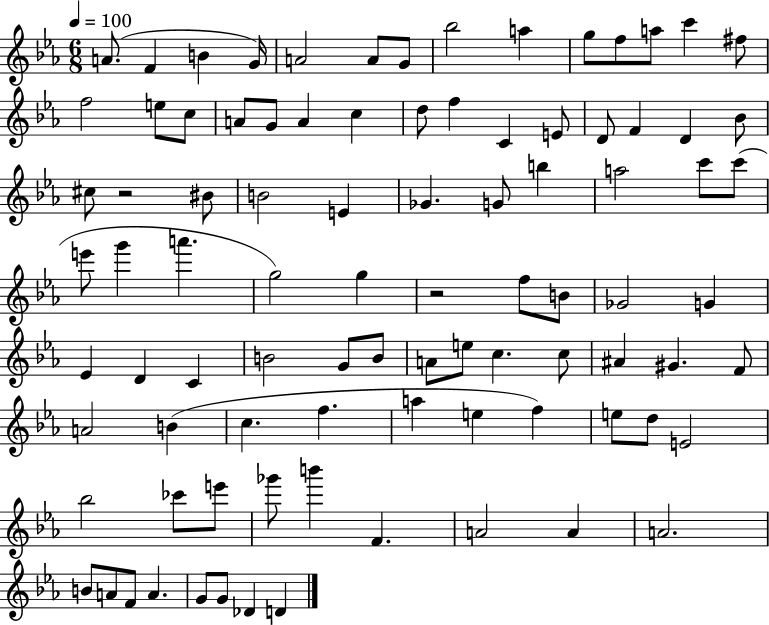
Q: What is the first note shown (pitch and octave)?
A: A4